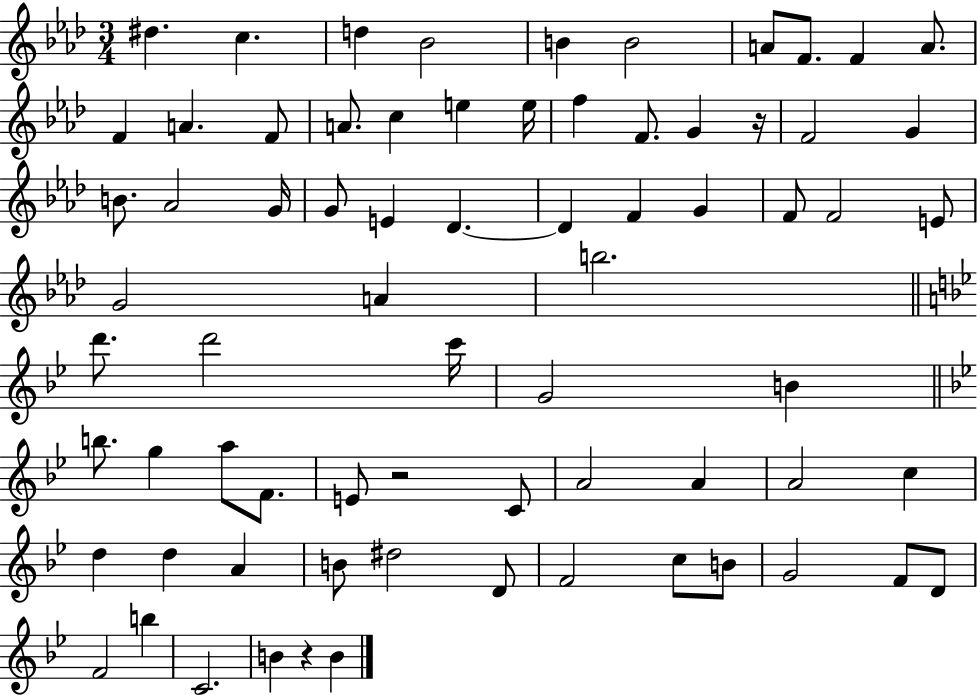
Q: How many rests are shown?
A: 3